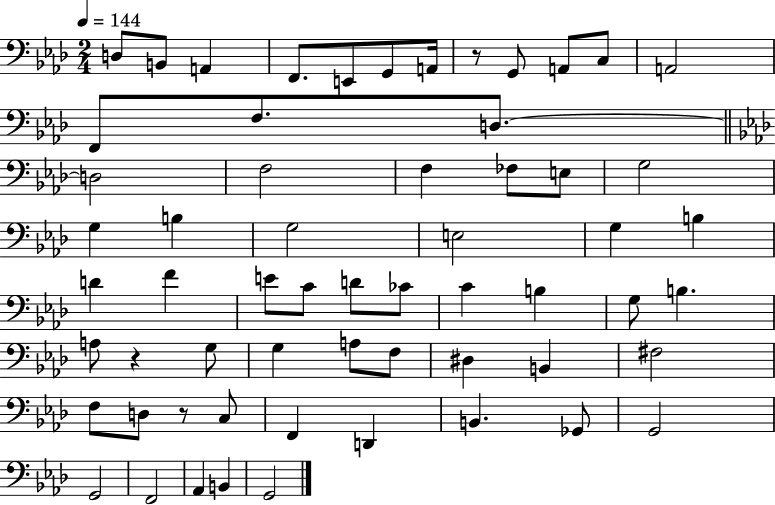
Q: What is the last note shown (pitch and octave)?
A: G2